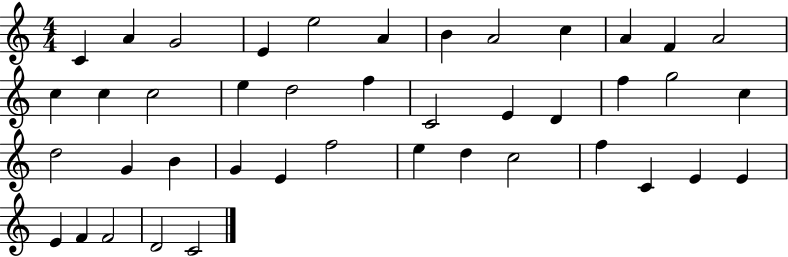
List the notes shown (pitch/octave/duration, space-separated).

C4/q A4/q G4/h E4/q E5/h A4/q B4/q A4/h C5/q A4/q F4/q A4/h C5/q C5/q C5/h E5/q D5/h F5/q C4/h E4/q D4/q F5/q G5/h C5/q D5/h G4/q B4/q G4/q E4/q F5/h E5/q D5/q C5/h F5/q C4/q E4/q E4/q E4/q F4/q F4/h D4/h C4/h